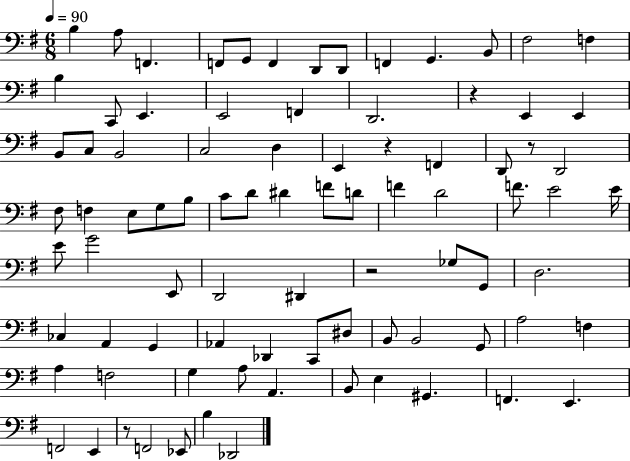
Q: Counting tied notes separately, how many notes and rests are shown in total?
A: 86